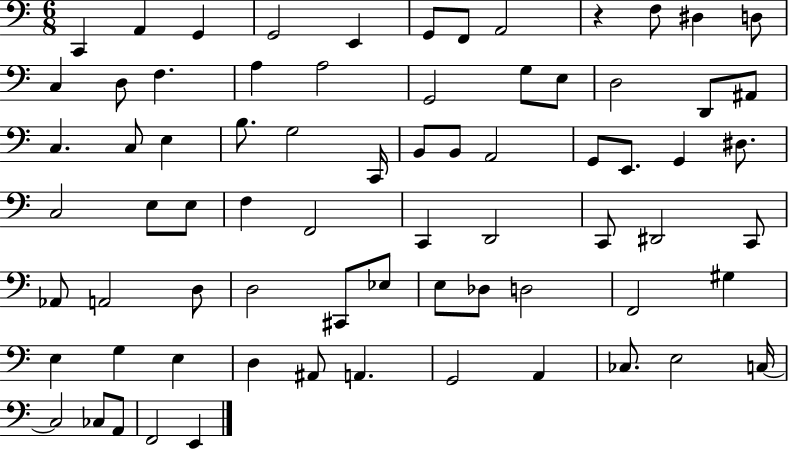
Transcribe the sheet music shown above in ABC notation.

X:1
T:
M:6/8
L:1/8
K:C clef=bass
C,,2 A,,2 G,,2 | G,,4 E,,2 | G,, F,, A,,4 | z2 F, ^D,2 =D, |
C,2 D, F,3 | A,2 A,4 | G,,4 G, E, | D,4 D,, ^A,, |
C,3 C, E,2 | B,3/2 G,4 C,,/2 | B,, B,, A,,4 | G,, E,,3/2 G,,2 ^D,3/2 |
C,4 E, E, | F,2 F,,4 | C,,2 D,,4 | C,, ^D,,4 C,, |
_A,, =A,,4 D, | D,4 ^C,, _E, | E, _D, =D,4 | F,,4 ^G,2 |
E,2 G,2 E,2 | D,2 ^A,, =A,,3 | G,,4 A,,2 | _C,3/2 E,4 =C,/2- |
C,4 _C, A,, | F,,4 E,,2 |]